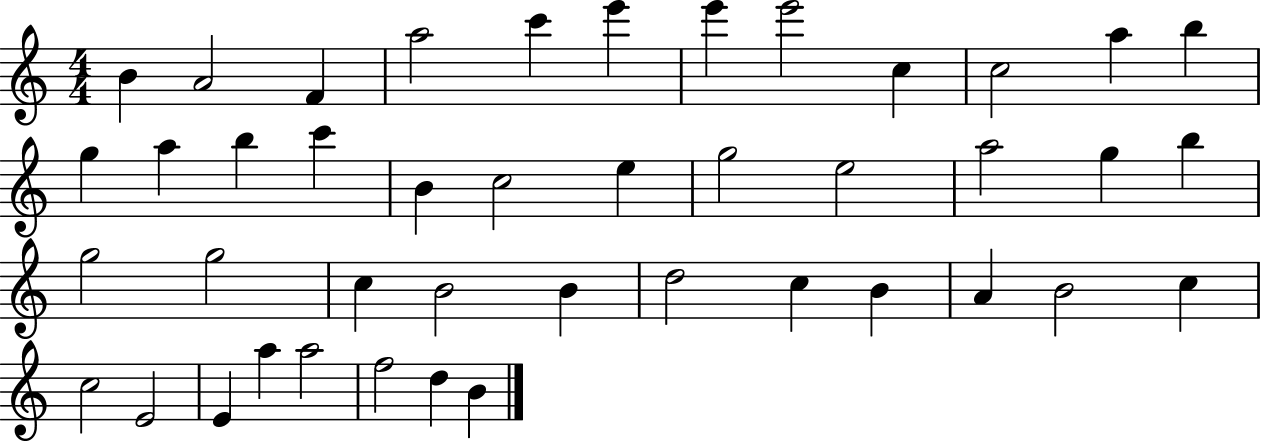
B4/q A4/h F4/q A5/h C6/q E6/q E6/q E6/h C5/q C5/h A5/q B5/q G5/q A5/q B5/q C6/q B4/q C5/h E5/q G5/h E5/h A5/h G5/q B5/q G5/h G5/h C5/q B4/h B4/q D5/h C5/q B4/q A4/q B4/h C5/q C5/h E4/h E4/q A5/q A5/h F5/h D5/q B4/q